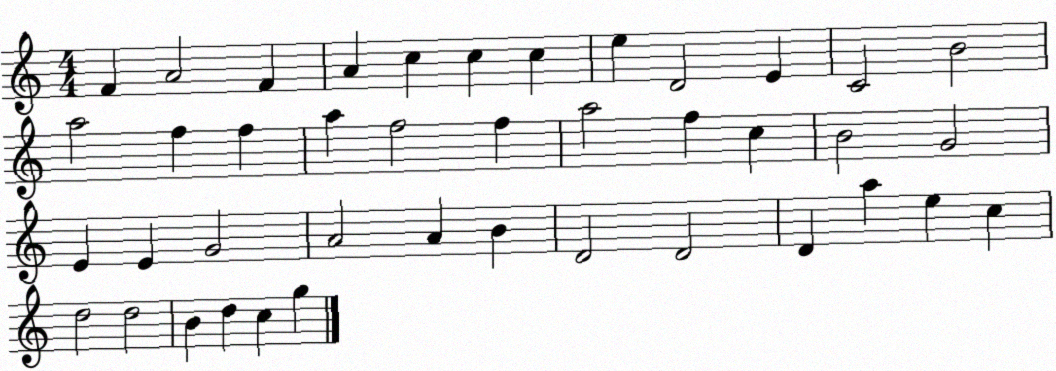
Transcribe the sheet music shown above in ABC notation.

X:1
T:
M:4/4
L:1/8
K:C
F2 A4 F2 | A2 c2 c2 c2 | e2 D4 E2 | C4 B4 |
a4 f2 f2 | a2 f4 f2 | a4 f2 c2 | B4 G4 |
E2 E2 G4 | A4 A2 B2 | D4 D4 | D2 a2 e2 c2 |
d4 d4 | B2 d2 c2 g2 |]